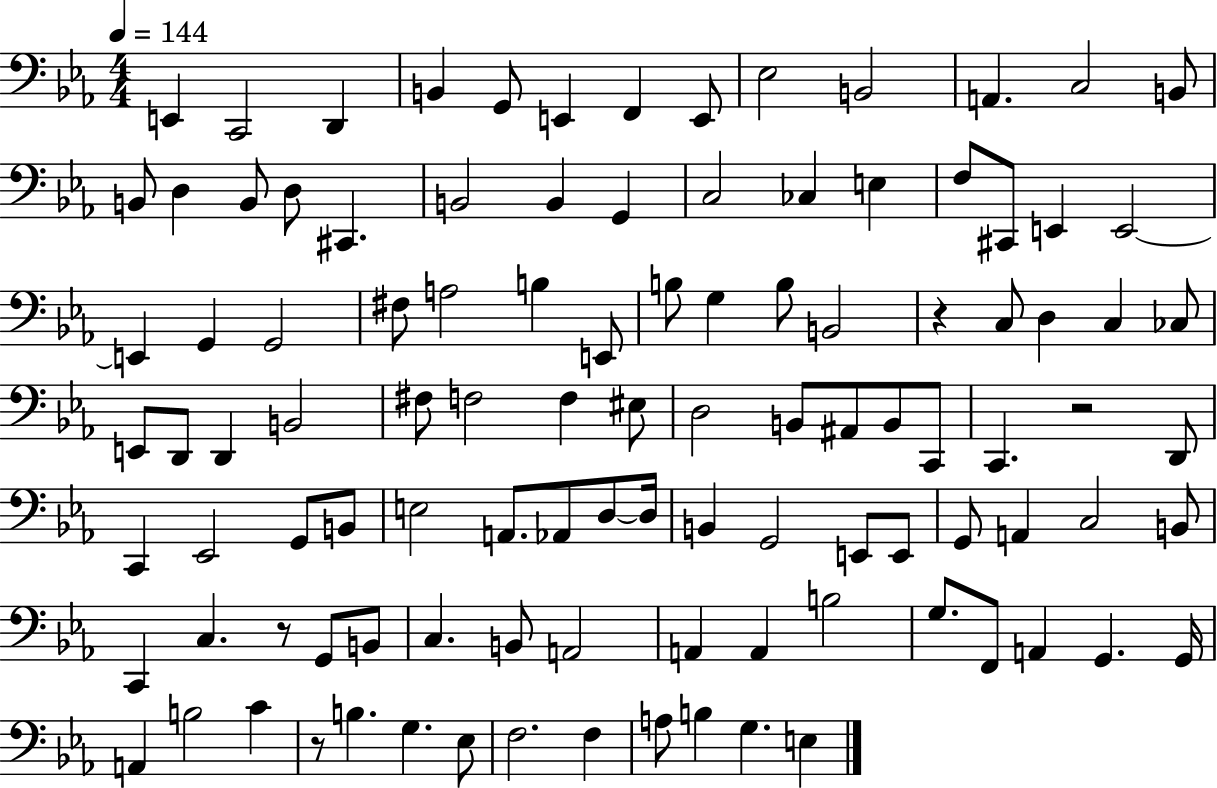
E2/q C2/h D2/q B2/q G2/e E2/q F2/q E2/e Eb3/h B2/h A2/q. C3/h B2/e B2/e D3/q B2/e D3/e C#2/q. B2/h B2/q G2/q C3/h Cb3/q E3/q F3/e C#2/e E2/q E2/h E2/q G2/q G2/h F#3/e A3/h B3/q E2/e B3/e G3/q B3/e B2/h R/q C3/e D3/q C3/q Cb3/e E2/e D2/e D2/q B2/h F#3/e F3/h F3/q E#3/e D3/h B2/e A#2/e B2/e C2/e C2/q. R/h D2/e C2/q Eb2/h G2/e B2/e E3/h A2/e. Ab2/e D3/e D3/s B2/q G2/h E2/e E2/e G2/e A2/q C3/h B2/e C2/q C3/q. R/e G2/e B2/e C3/q. B2/e A2/h A2/q A2/q B3/h G3/e. F2/e A2/q G2/q. G2/s A2/q B3/h C4/q R/e B3/q. G3/q. Eb3/e F3/h. F3/q A3/e B3/q G3/q. E3/q